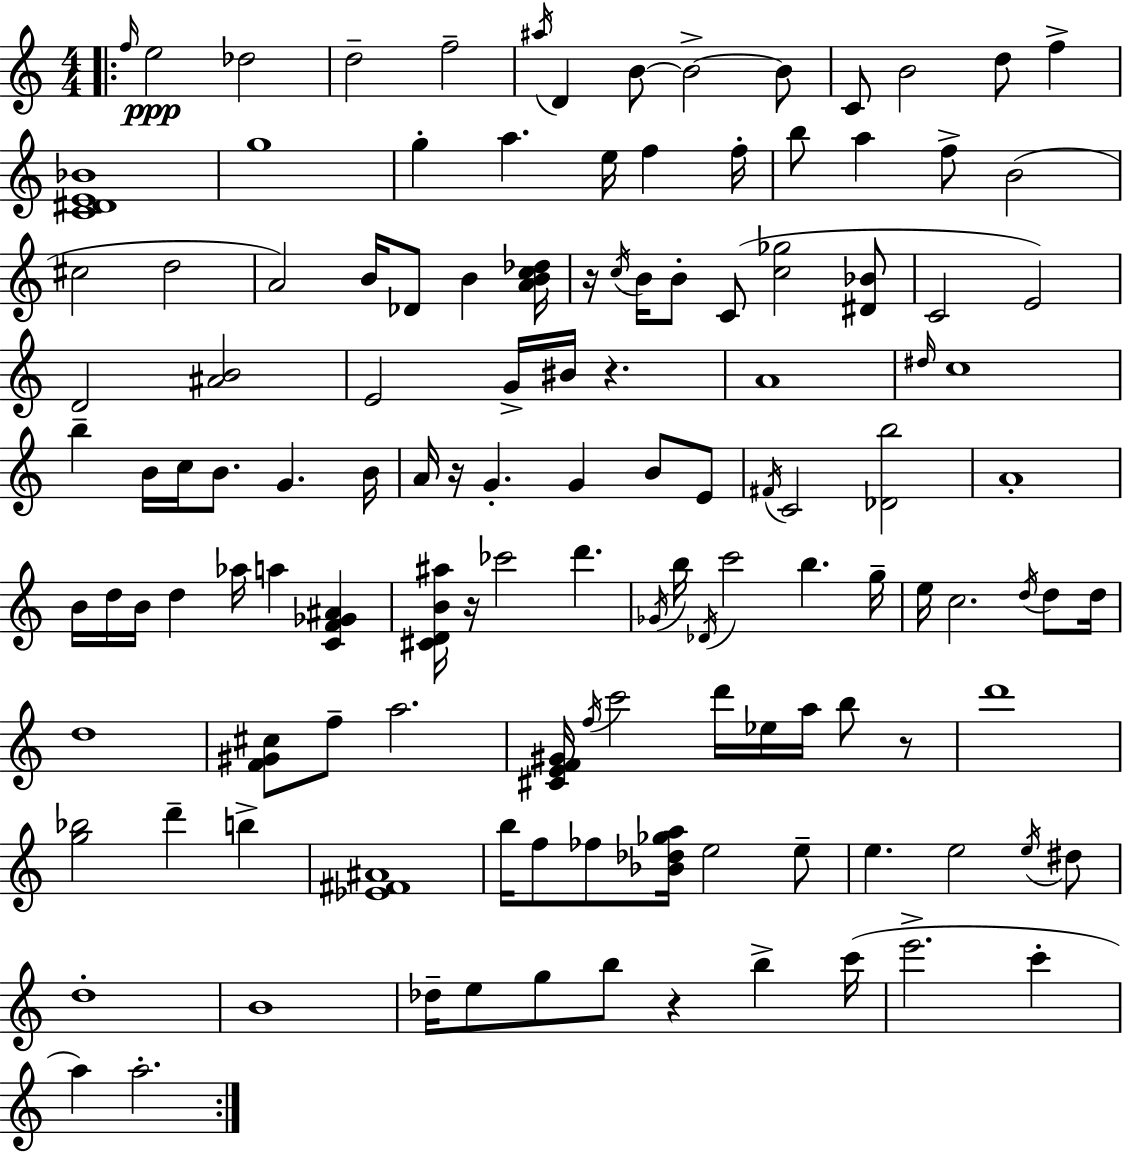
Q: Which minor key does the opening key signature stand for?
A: A minor